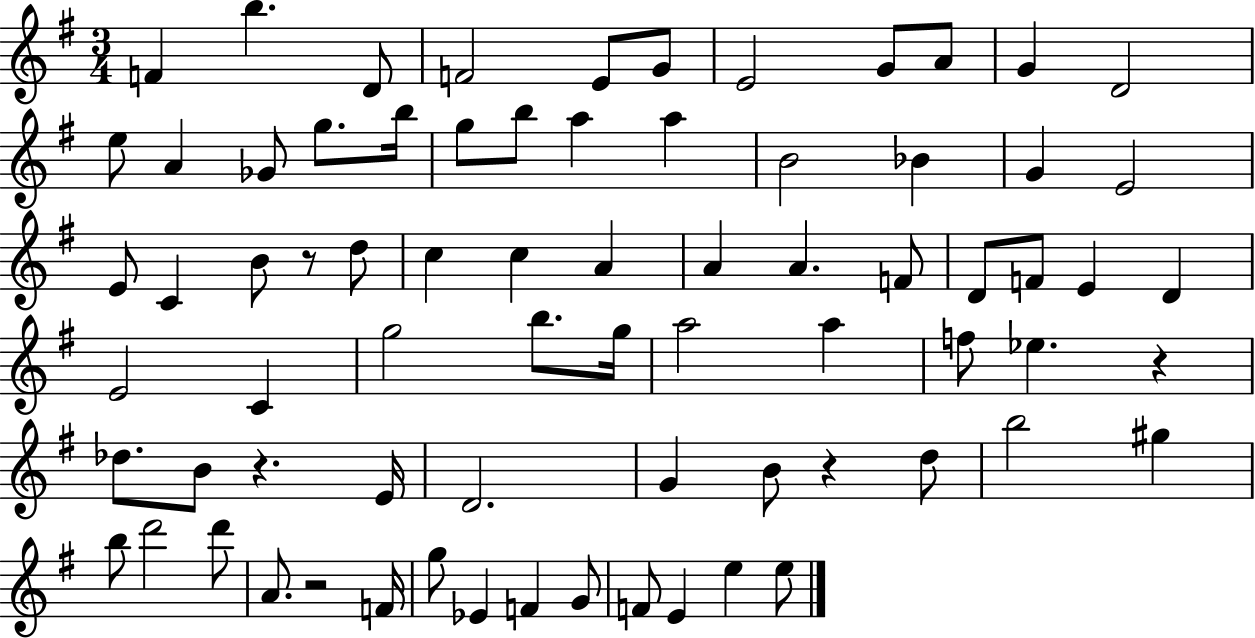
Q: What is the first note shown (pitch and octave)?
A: F4